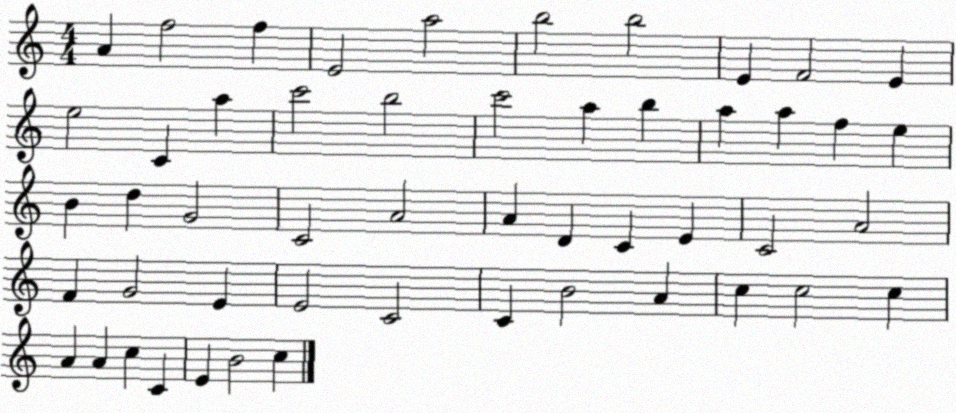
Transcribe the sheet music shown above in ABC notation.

X:1
T:
M:4/4
L:1/8
K:C
A2 f4 f2 | E4 a4 | b4 b4 | E2 F4 E2 |
e4 C2 a2 | c'4 b4 | c'4 a2 b2 | a2 a2 f2 e2 |
B2 d2 G4 | C4 A4 | A2 D2 C2 E2 | C4 A4 |
F2 G4 E2 | E4 C4 | C2 B4 A2 | c2 c4 c2 |
A2 A2 c2 C2 | E2 B4 c2 |]